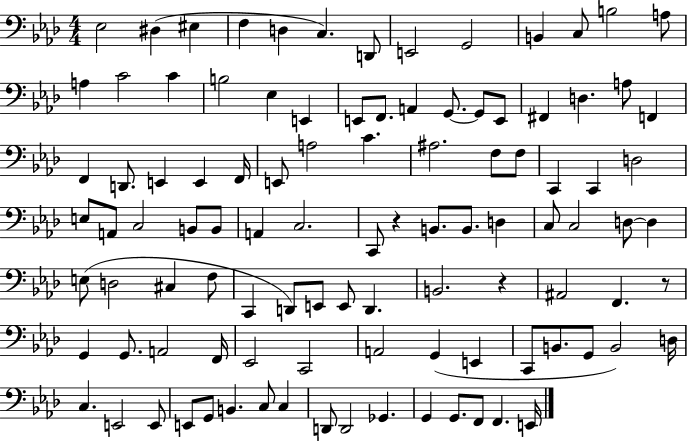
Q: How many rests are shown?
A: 3